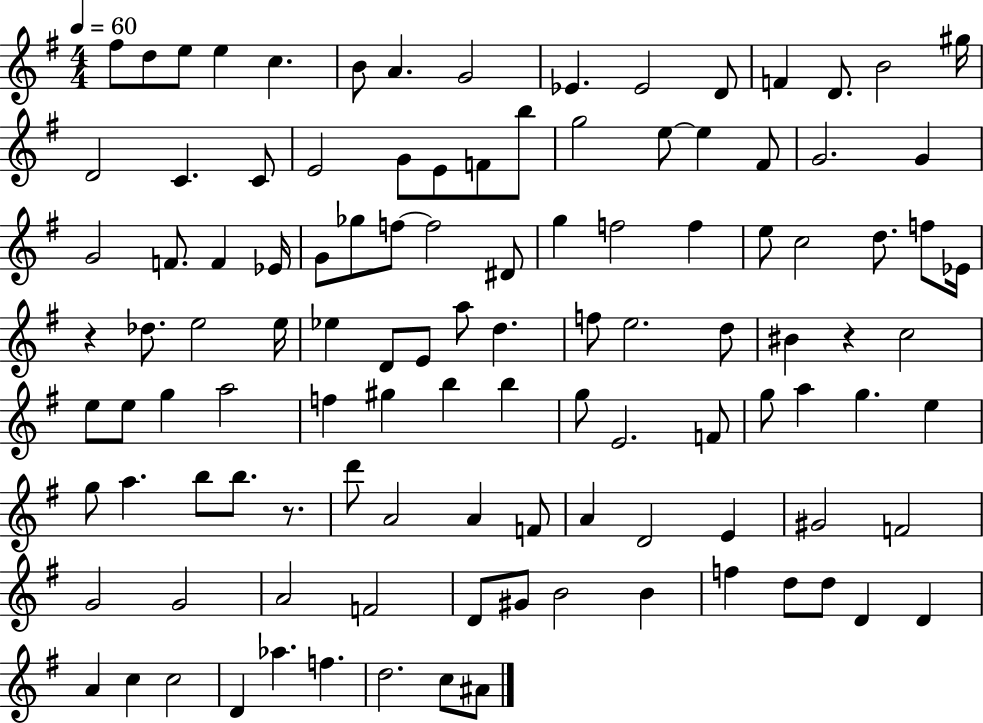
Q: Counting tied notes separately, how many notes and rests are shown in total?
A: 112